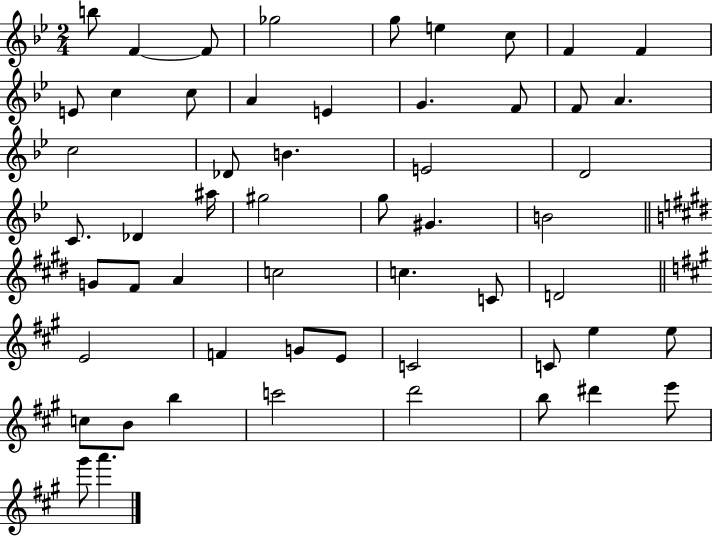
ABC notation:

X:1
T:
M:2/4
L:1/8
K:Bb
=b F2- F | _g4 | g =e2 c | F2 F2 |
=E c2 c | A2 =E2 | G3 F | F A3 |
c4 | _D =B3 | =E4 | D4 |
C3/2 _D2 ^a/2 | ^g4 | g ^G3 | =B4 ||
K:E
=G F A2 | =c4 | =c3 =C | =D4 ||
K:A
E4 | =F2 =G E | =C4 | =C e2 e |
=c B b2 | =c'4 | d'4 | b ^d'2 e' |
g' a'3 |]